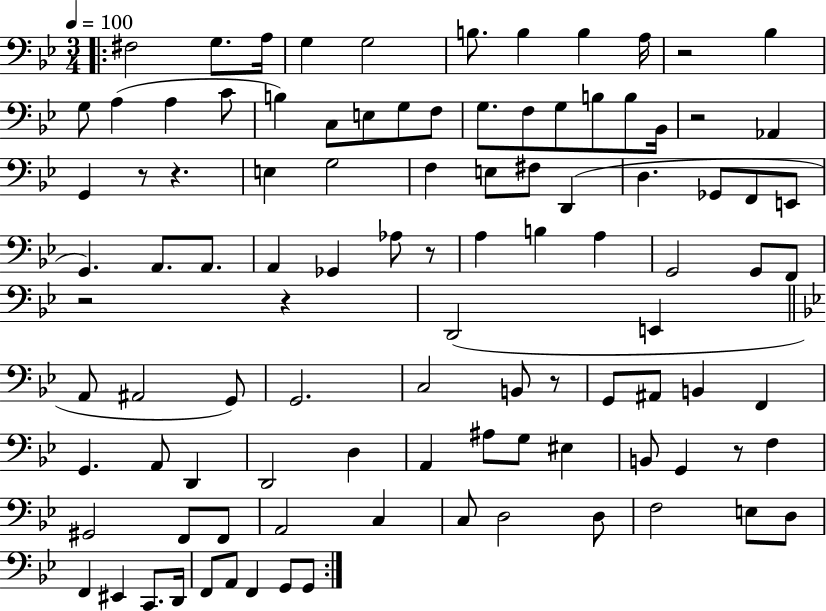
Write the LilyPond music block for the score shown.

{
  \clef bass
  \numericTimeSignature
  \time 3/4
  \key bes \major
  \tempo 4 = 100
  \repeat volta 2 { \bar ".|:" fis2 g8. a16 | g4 g2 | b8. b4 b4 a16 | r2 bes4 | \break g8 a4( a4 c'8 | b4) c8 e8 g8 f8 | g8. f8 g8 b8 b8 bes,16 | r2 aes,4 | \break g,4 r8 r4. | e4 g2 | f4 e8 fis8 d,4( | d4. ges,8 f,8 e,8 | \break g,4.) a,8. a,8. | a,4 ges,4 aes8 r8 | a4 b4 a4 | g,2 g,8 f,8 | \break r2 r4 | d,2( e,4 | \bar "||" \break \key g \minor a,8 ais,2 g,8) | g,2. | c2 b,8 r8 | g,8 ais,8 b,4 f,4 | \break g,4. a,8 d,4 | d,2 d4 | a,4 ais8 g8 eis4 | b,8 g,4 r8 f4 | \break gis,2 f,8 f,8 | a,2 c4 | c8 d2 d8 | f2 e8 d8 | \break f,4 eis,4 c,8. d,16 | f,8 a,8 f,4 g,8 g,8 | }
}